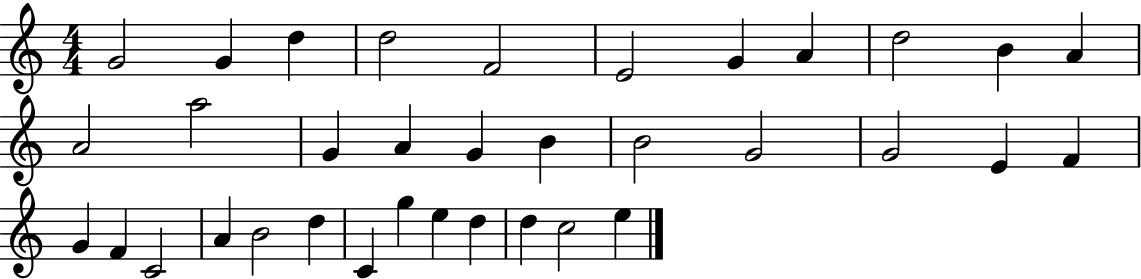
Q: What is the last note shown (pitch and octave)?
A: E5